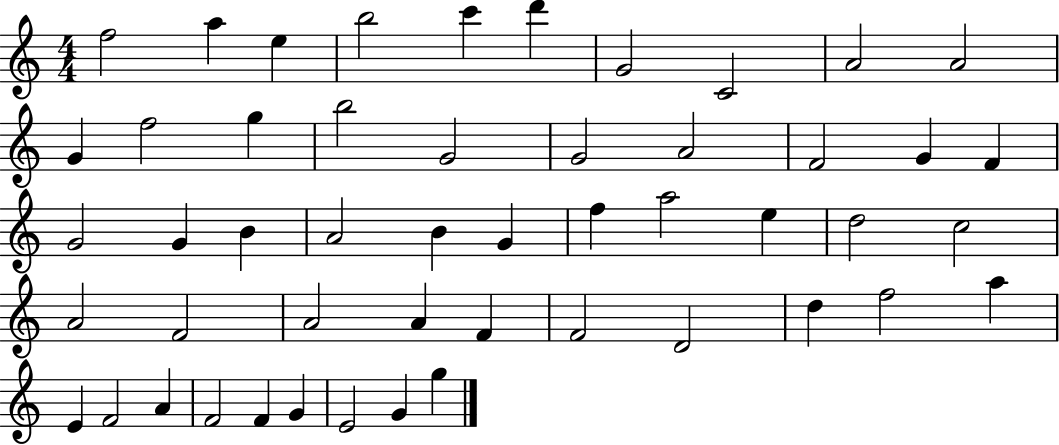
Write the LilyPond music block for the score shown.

{
  \clef treble
  \numericTimeSignature
  \time 4/4
  \key c \major
  f''2 a''4 e''4 | b''2 c'''4 d'''4 | g'2 c'2 | a'2 a'2 | \break g'4 f''2 g''4 | b''2 g'2 | g'2 a'2 | f'2 g'4 f'4 | \break g'2 g'4 b'4 | a'2 b'4 g'4 | f''4 a''2 e''4 | d''2 c''2 | \break a'2 f'2 | a'2 a'4 f'4 | f'2 d'2 | d''4 f''2 a''4 | \break e'4 f'2 a'4 | f'2 f'4 g'4 | e'2 g'4 g''4 | \bar "|."
}